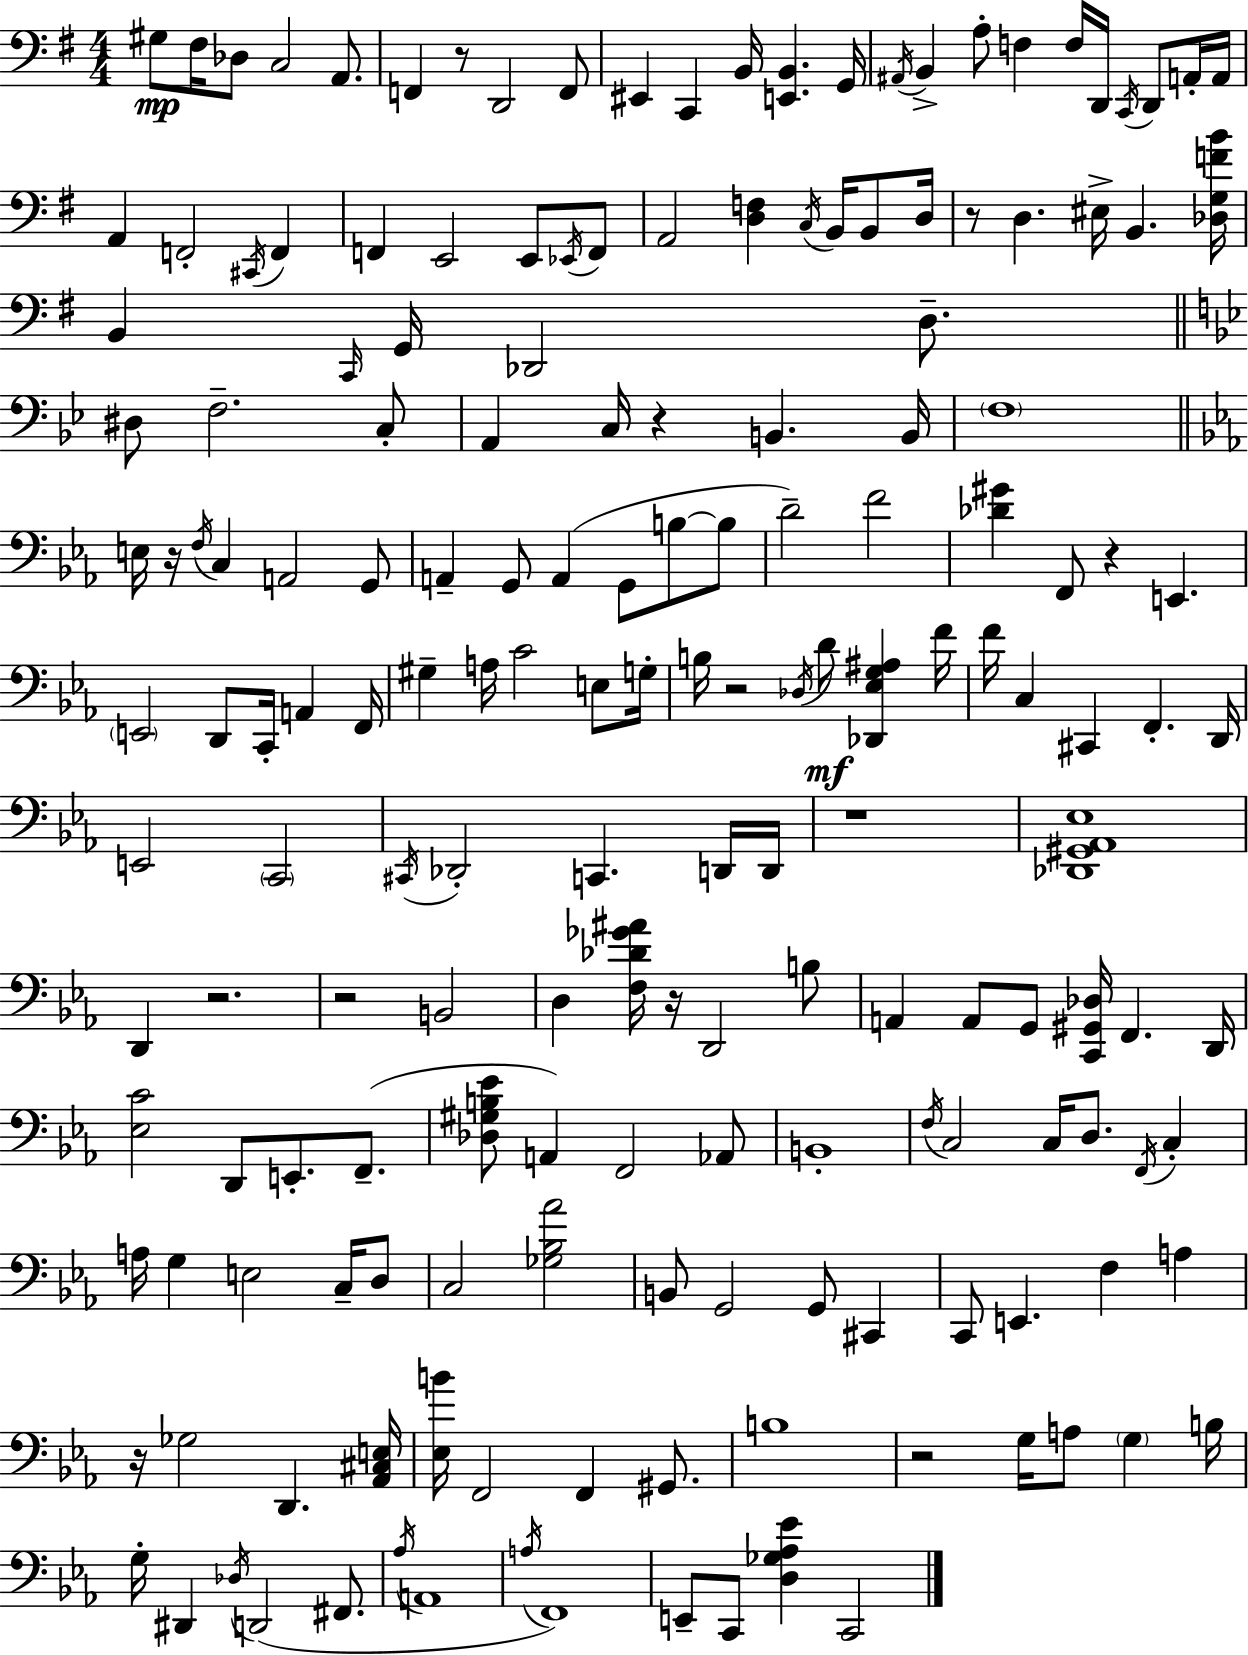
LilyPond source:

{
  \clef bass
  \numericTimeSignature
  \time 4/4
  \key e \minor
  gis8\mp fis16 des8 c2 a,8. | f,4 r8 d,2 f,8 | eis,4 c,4 b,16 <e, b,>4. g,16 | \acciaccatura { ais,16 } b,4-> a8-. f4 f16 d,16 \acciaccatura { c,16 } d,8 a,16-. a,16 | \break a,4 f,2-. \acciaccatura { cis,16 } f,4 | f,4 e,2 e,8 \acciaccatura { ees,16 } f,8 | a,2 <d f>4 \acciaccatura { c16 } b,16 b,8 d16 | r8 d4. eis16-> b,4. <des g f' b'>16 | \break b,4 \grace { c,16 } g,16 des,2 d8.-- | \bar "||" \break \key g \minor dis8 f2.-- c8-. | a,4 c16 r4 b,4. b,16 | \parenthesize f1 | \bar "||" \break \key ees \major e16 r16 \acciaccatura { f16 } c4 a,2 g,8 | a,4-- g,8 a,4( g,8 b8~ b8 | d'2--) f'2 | <des' gis'>4 f,8 r4 e,4. | \break \parenthesize e,2 d,8 c,16-. a,4 f,16 | gis4-- a16 c'2 e8 g16-. | b16 r2 \acciaccatura { des16 } d'8\mf <des, ees g ais>4 f'16 | f'16 c4 cis,4 f,4.-. d,16 | \break e,2 \parenthesize c,2 | \acciaccatura { cis,16 } des,2-. c,4. d,16 d,16 | r1 | <des, gis, aes, ees>1 | \break d,4 r2. | r2 b,2 | d4 <f des' ges' ais'>16 r16 d,2 b8 | a,4 a,8 g,8 <c, gis, des>16 f,4. d,16 | \break <ees c'>2 d,8 e,8.-. f,8.--( | <des gis b ees'>8 a,4) f,2 aes,8 | b,1-. | \acciaccatura { f16 } c2 c16 d8. \acciaccatura { f,16 } c4-. | \break a16 g4 e2 c16-- d8 | c2 <ges bes aes'>2 | b,8 g,2 g,8 cis,4 | c,8 e,4. f4 a4 | \break r16 ges2 d,4. <aes, cis e>16 | <ees b'>16 f,2 f,4 gis,8. | b1 | r2 g16 a8 \parenthesize g4 b16 | \break g16-. dis,4 \acciaccatura { des16 } d,2( fis,8. | \acciaccatura { aes16 } a,1 | \acciaccatura { a16 }) f,1 | e,8-- c,8 <d ges aes ees'>4 c,2 | \break \bar "|."
}